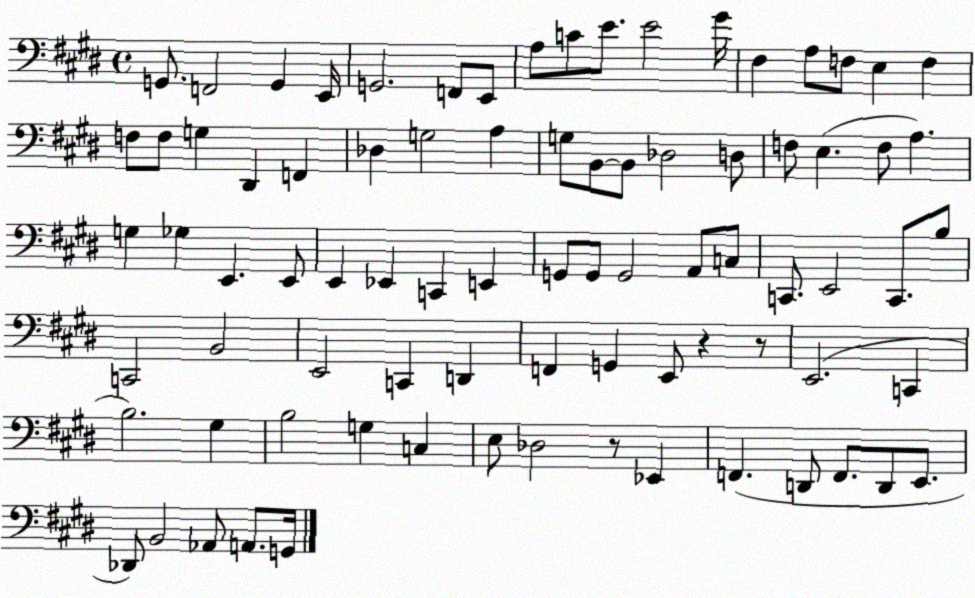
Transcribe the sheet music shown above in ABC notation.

X:1
T:
M:C
L:1/8
K:E clef=bass
=G,,3/2 =F,,4 =G,,2 E,,/2 | =G,,6 =F,, E,, | A, =C E3/2 E4 G/2 | F,2 A, =F, E,2 =F,2 |
=F, =F, =G,2 D,,2 =F,,2 | _D,2 =G,4 A,2 | =G, B,,- B,, _D,4 =D, | =F, (E,3 =F, A,3) |
=G,2 _G,2 E,,3 E,, | E,,2 _E,,2 =C,,2 =E,,2 | =G,, =G,, =G,,4 A,, =C, | =C,,3/2 E,,4 =C,,3/2 B, |
=C,,4 B,,4 | E,,4 =C,,2 =D,,2 | =F,,2 =G,,2 E,, z2 z | (E,,6 =C,,2 |
B,6) G,2 | B,4 =G,2 =C,2 | E, _D,4 z _E,,2 | (=F,,3 =D,, =F,,3/2 =D,, E,,3/2 |
_D,,) B,,4 _A,, =A,,3/2 =G,,/2 |]